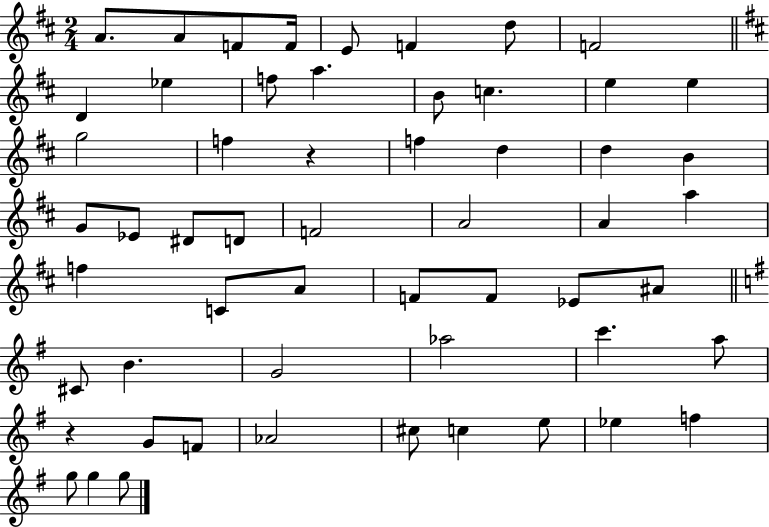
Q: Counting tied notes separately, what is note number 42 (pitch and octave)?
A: C6